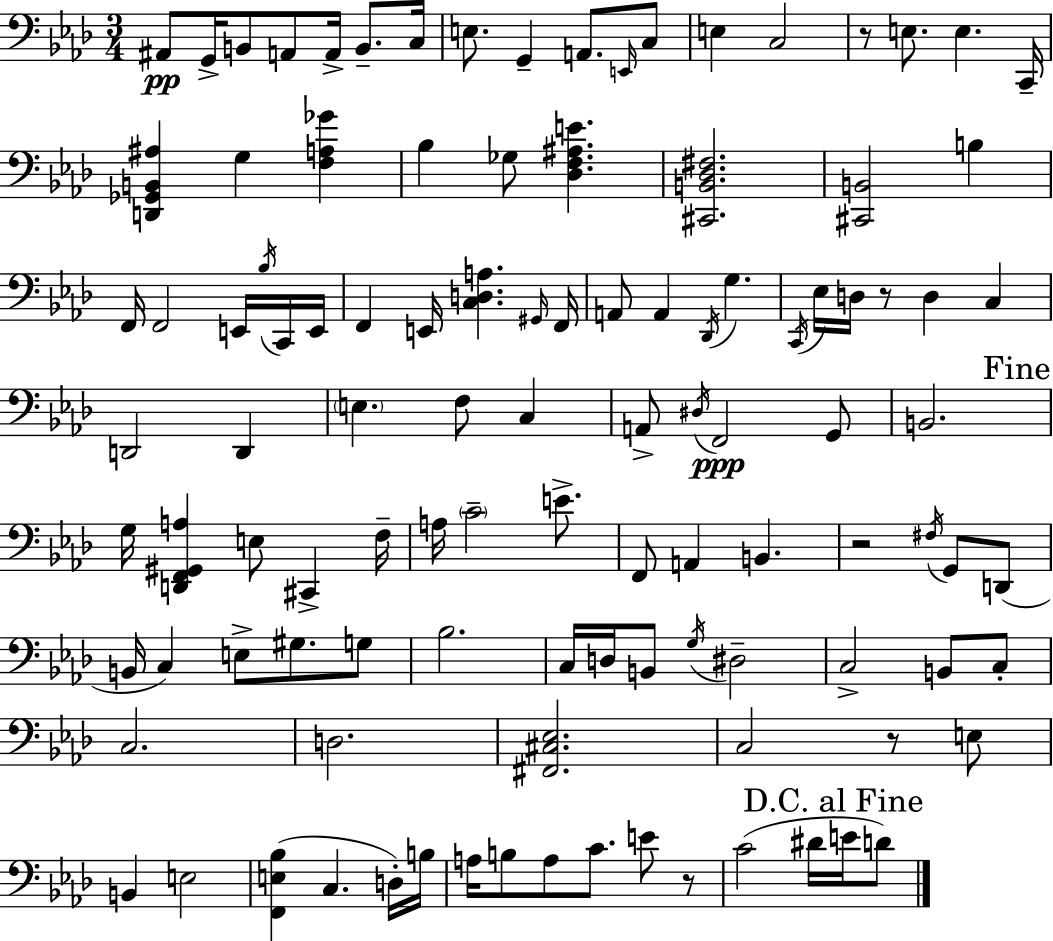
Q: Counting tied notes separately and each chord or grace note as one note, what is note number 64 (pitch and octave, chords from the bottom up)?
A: E4